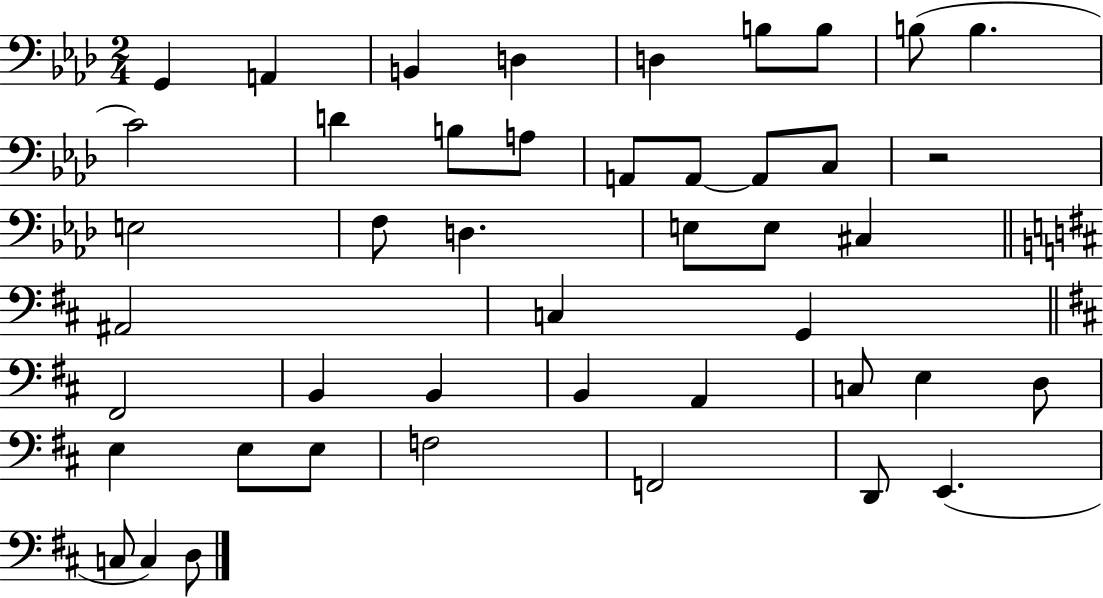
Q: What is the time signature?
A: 2/4